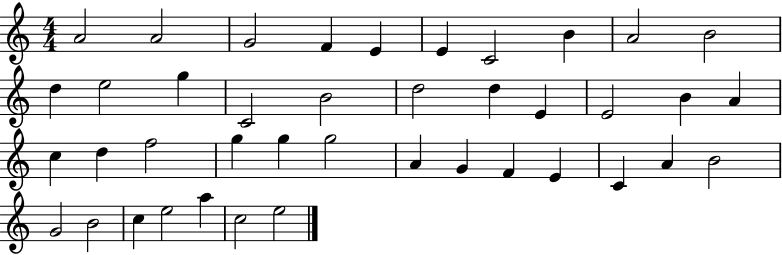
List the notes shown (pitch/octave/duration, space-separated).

A4/h A4/h G4/h F4/q E4/q E4/q C4/h B4/q A4/h B4/h D5/q E5/h G5/q C4/h B4/h D5/h D5/q E4/q E4/h B4/q A4/q C5/q D5/q F5/h G5/q G5/q G5/h A4/q G4/q F4/q E4/q C4/q A4/q B4/h G4/h B4/h C5/q E5/h A5/q C5/h E5/h